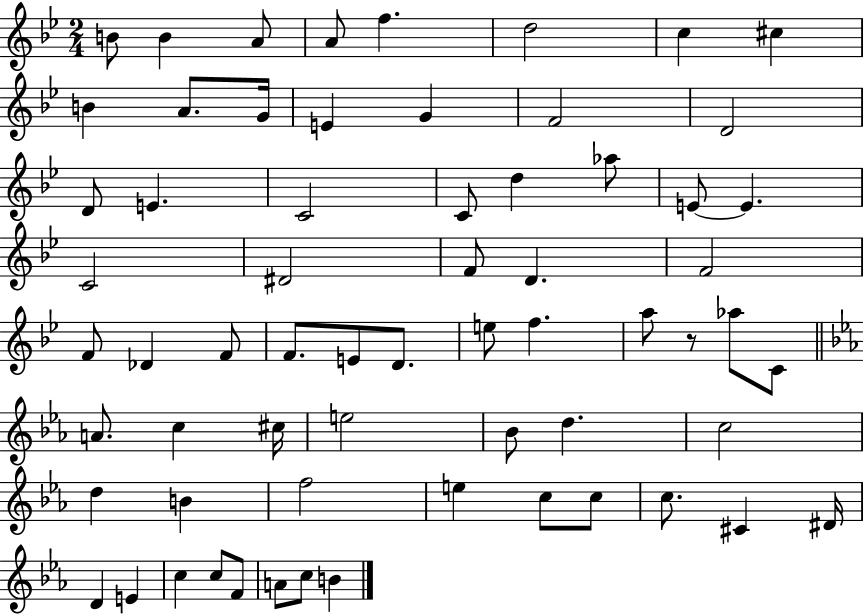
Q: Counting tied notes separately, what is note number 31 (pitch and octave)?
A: F4